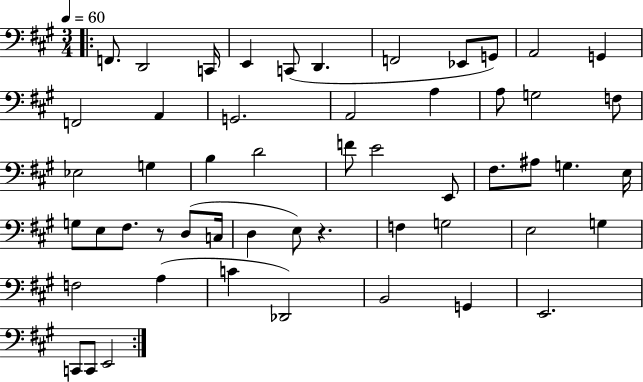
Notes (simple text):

F2/e. D2/h C2/s E2/q C2/e D2/q. F2/h Eb2/e G2/e A2/h G2/q F2/h A2/q G2/h. A2/h A3/q A3/e G3/h F3/e Eb3/h G3/q B3/q D4/h F4/e E4/h E2/e F#3/e. A#3/e G3/q. E3/s G3/e E3/e F#3/e. R/e D3/e C3/s D3/q E3/e R/q. F3/q G3/h E3/h G3/q F3/h A3/q C4/q Db2/h B2/h G2/q E2/h. C2/e C2/e E2/h